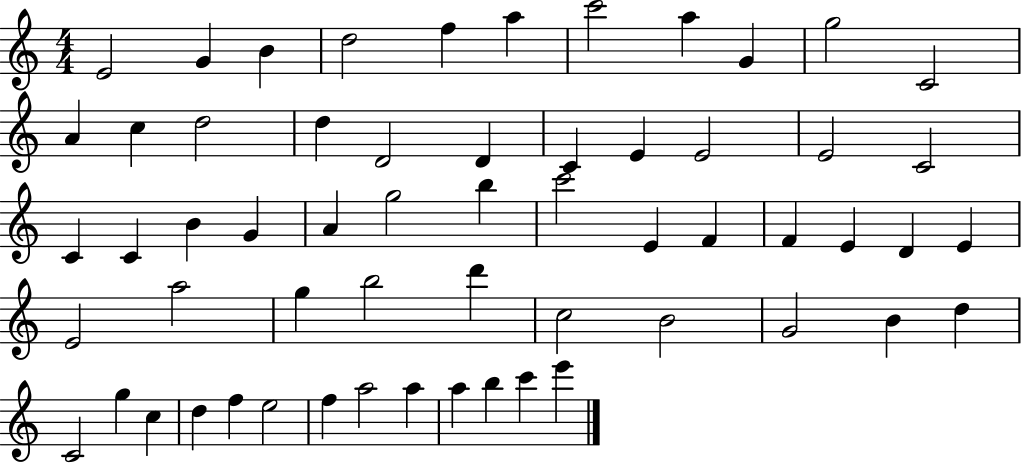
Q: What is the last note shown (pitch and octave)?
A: E6